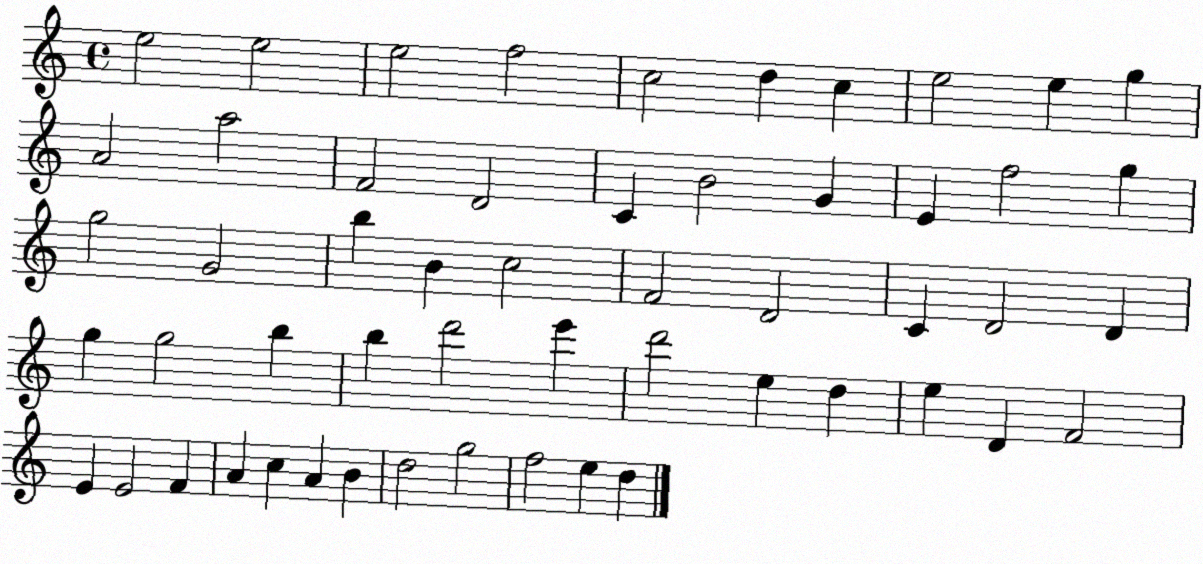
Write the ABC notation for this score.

X:1
T:
M:C
L:1/8
K:C
e4 e4 | e4 f4 | c4 d2 c2 | e4 e2 g2 |
A4 a4 | F4 D4 | C2 B4 G2 | E2 f4 g2 |
g4 G4 | b2 B2 c4 | F4 D4 | C2 D4 D2 |
g2 g4 b2 | b2 d'4 e'2 | d'4 e2 d2 | e2 D2 F4 |
E2 E4 F2 | A2 c2 A2 B2 | d4 g4 | f4 e2 d2 |]